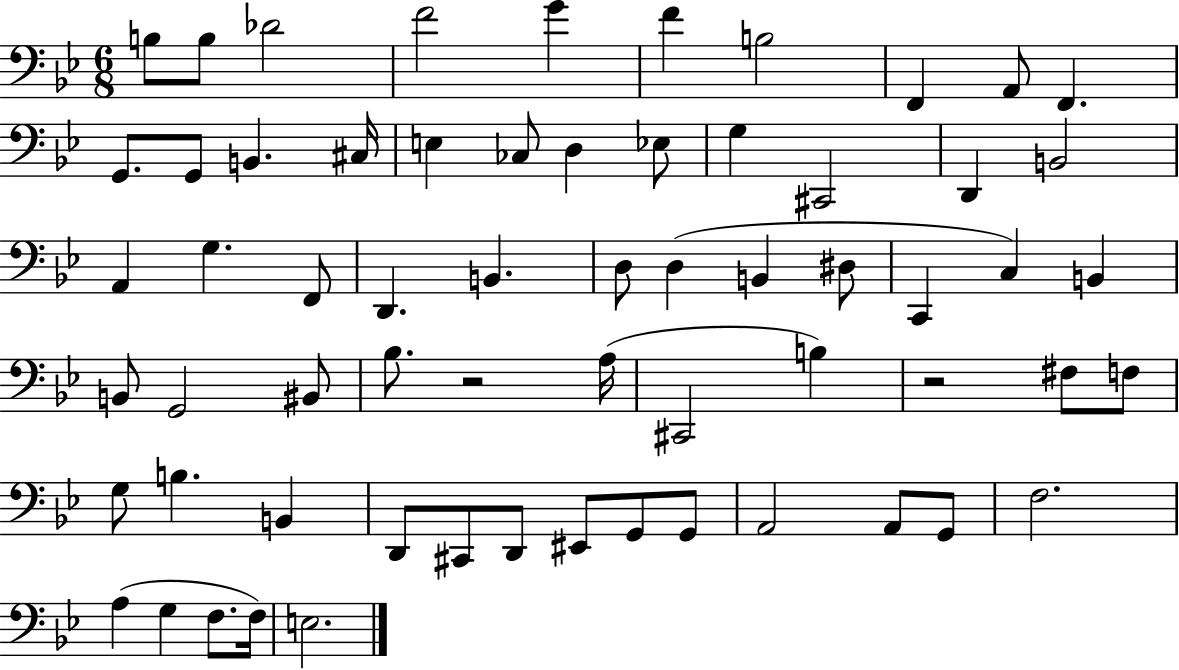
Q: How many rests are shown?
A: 2